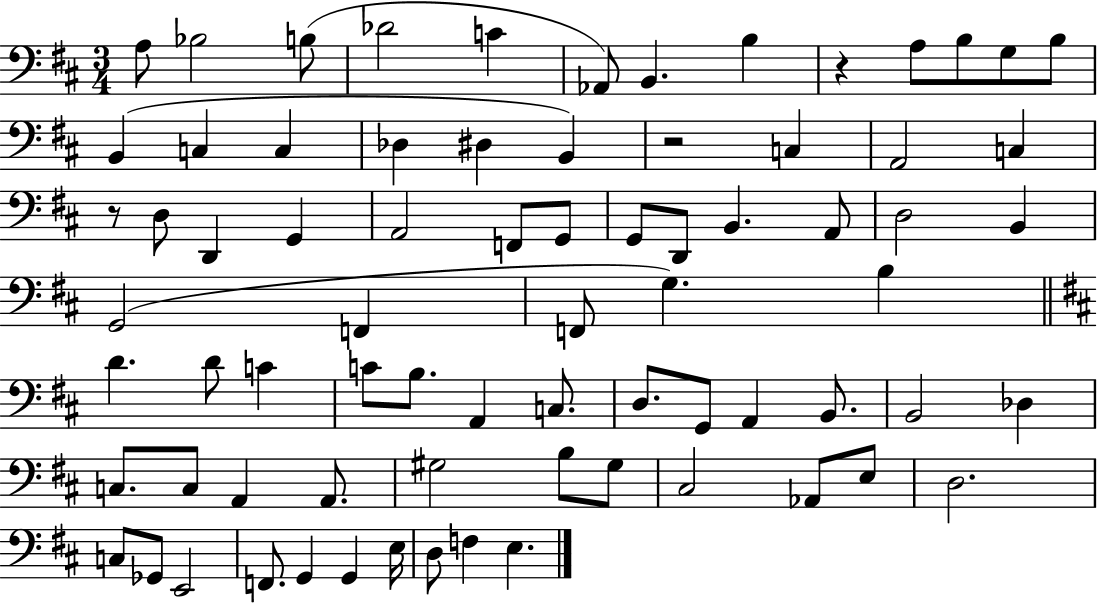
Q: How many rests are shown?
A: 3